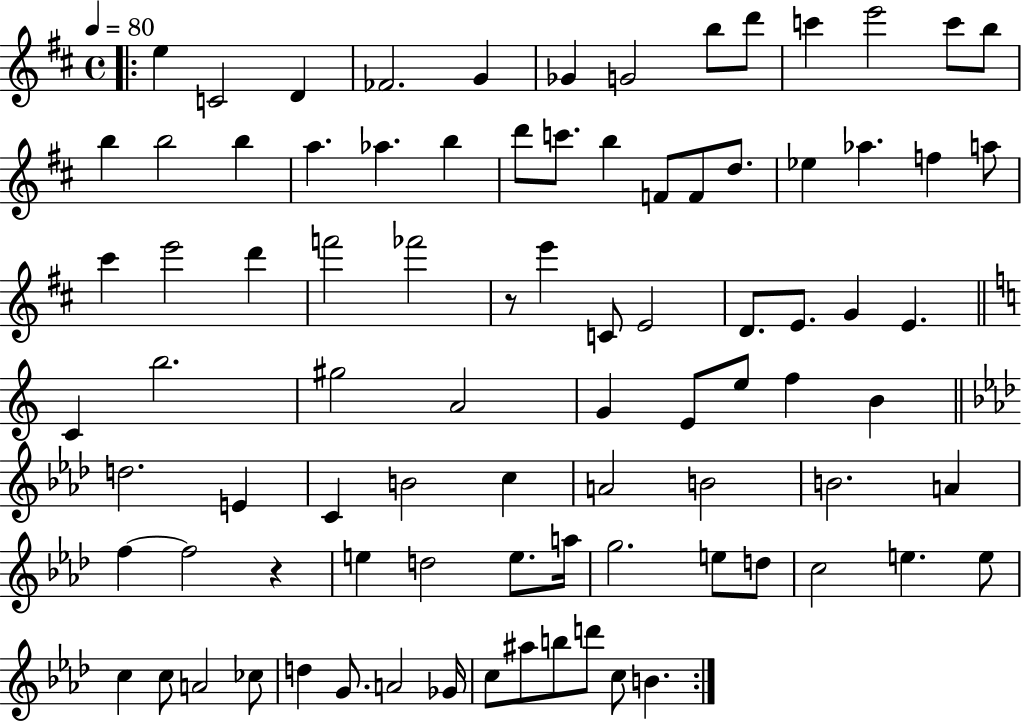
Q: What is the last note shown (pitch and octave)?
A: B4